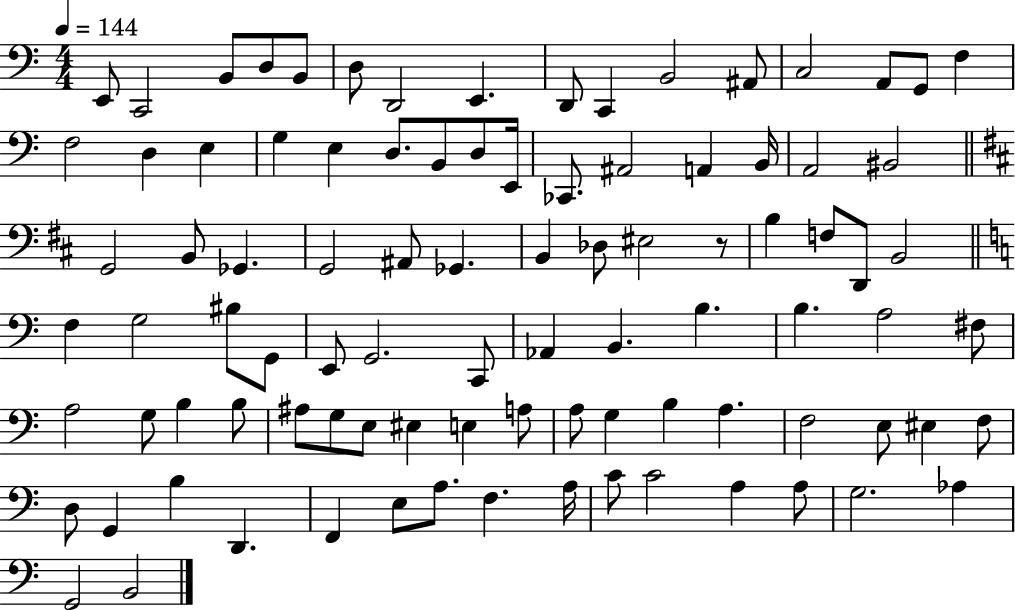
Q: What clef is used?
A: bass